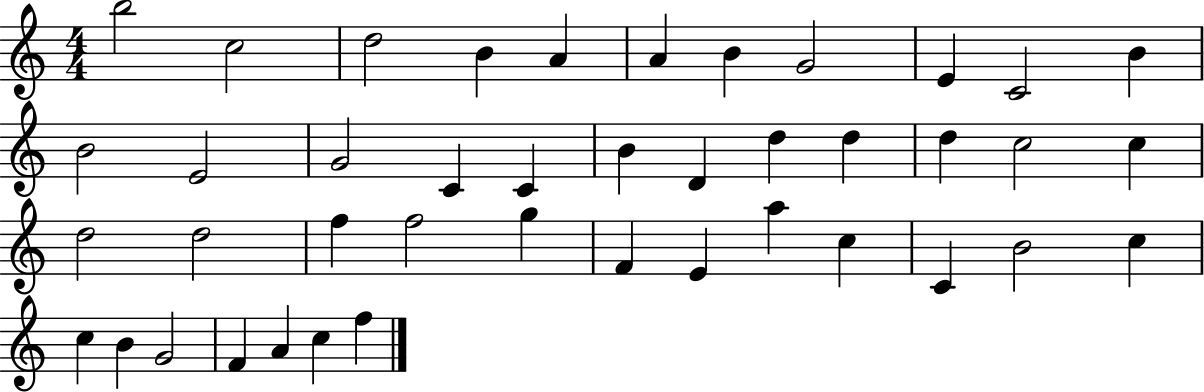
X:1
T:
M:4/4
L:1/8
K:C
b4 c4 | d4 B2 A2 | A2 B2 G4 | E2 C4 B2 |
B4 E4 | G4 C2 C2 | B2 D2 d2 d2 | d2 c4 c2 |
d4 d4 | f2 f4 g2 | F2 E2 a2 c2 | C2 B4 c2 |
c2 B2 G4 | F2 A2 c2 f2 |]